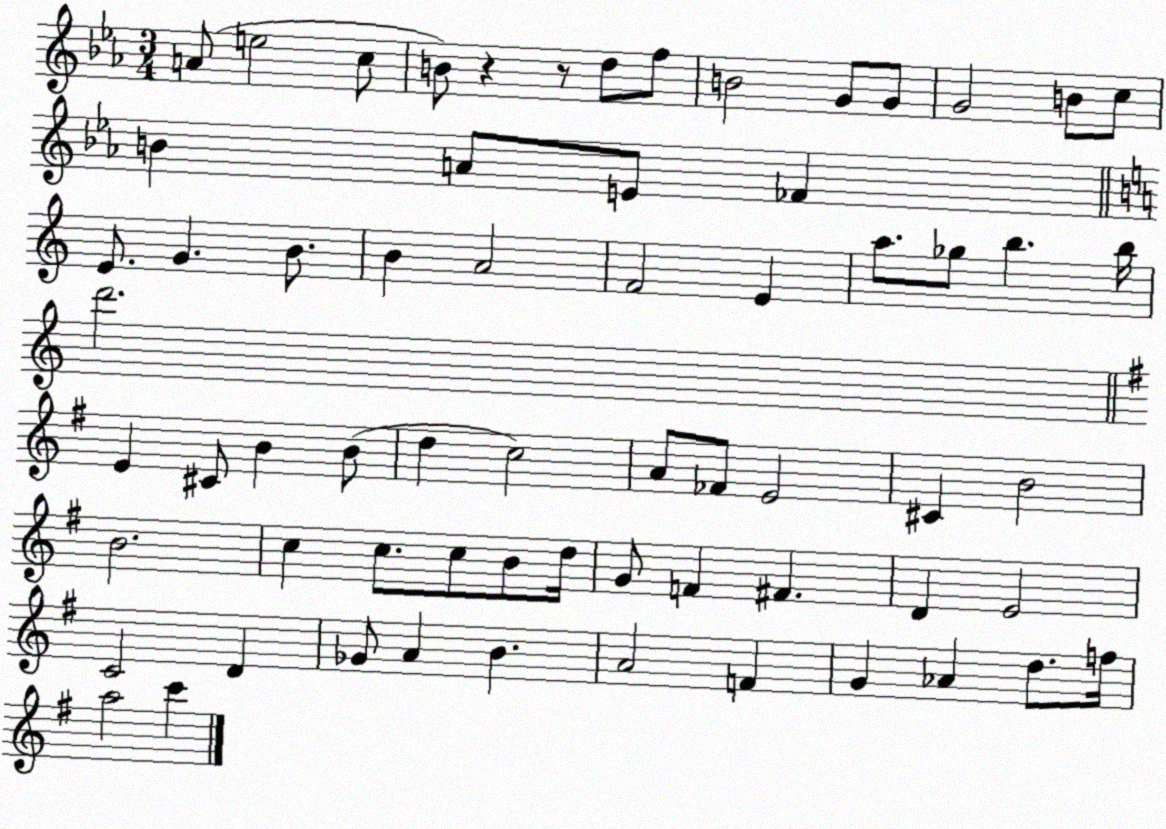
X:1
T:
M:3/4
L:1/8
K:Eb
(=A =e4 c | =B) z2 z d f | =B4 G G | G4 =B c |
=B2 =A =E _F2 ||
K:C
E3/2 G3 B3/2 | B2 A4 | F4 E2 | a3/2 _g b3 b/2 |
d'6 ||
K:G
E2 ^C B2 (B | d2 c4) | A _F E4 | ^C2 B4 |
B6 | c2 c3/2 c B d/2 | G =F2 ^F3 | D2 E4 |
C4 D2 | _G A2 B3 | A4 =F2 | G2 _A2 d3/2 =f/2 |
a4 c'2 |]